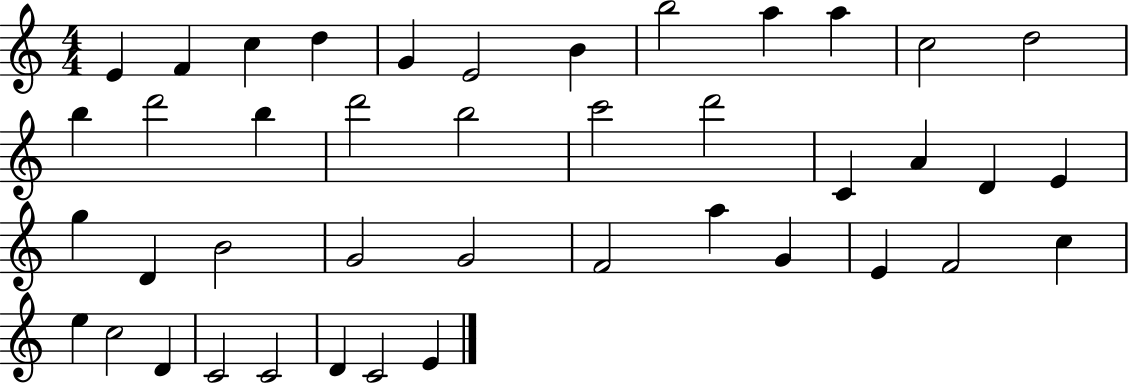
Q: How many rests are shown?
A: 0